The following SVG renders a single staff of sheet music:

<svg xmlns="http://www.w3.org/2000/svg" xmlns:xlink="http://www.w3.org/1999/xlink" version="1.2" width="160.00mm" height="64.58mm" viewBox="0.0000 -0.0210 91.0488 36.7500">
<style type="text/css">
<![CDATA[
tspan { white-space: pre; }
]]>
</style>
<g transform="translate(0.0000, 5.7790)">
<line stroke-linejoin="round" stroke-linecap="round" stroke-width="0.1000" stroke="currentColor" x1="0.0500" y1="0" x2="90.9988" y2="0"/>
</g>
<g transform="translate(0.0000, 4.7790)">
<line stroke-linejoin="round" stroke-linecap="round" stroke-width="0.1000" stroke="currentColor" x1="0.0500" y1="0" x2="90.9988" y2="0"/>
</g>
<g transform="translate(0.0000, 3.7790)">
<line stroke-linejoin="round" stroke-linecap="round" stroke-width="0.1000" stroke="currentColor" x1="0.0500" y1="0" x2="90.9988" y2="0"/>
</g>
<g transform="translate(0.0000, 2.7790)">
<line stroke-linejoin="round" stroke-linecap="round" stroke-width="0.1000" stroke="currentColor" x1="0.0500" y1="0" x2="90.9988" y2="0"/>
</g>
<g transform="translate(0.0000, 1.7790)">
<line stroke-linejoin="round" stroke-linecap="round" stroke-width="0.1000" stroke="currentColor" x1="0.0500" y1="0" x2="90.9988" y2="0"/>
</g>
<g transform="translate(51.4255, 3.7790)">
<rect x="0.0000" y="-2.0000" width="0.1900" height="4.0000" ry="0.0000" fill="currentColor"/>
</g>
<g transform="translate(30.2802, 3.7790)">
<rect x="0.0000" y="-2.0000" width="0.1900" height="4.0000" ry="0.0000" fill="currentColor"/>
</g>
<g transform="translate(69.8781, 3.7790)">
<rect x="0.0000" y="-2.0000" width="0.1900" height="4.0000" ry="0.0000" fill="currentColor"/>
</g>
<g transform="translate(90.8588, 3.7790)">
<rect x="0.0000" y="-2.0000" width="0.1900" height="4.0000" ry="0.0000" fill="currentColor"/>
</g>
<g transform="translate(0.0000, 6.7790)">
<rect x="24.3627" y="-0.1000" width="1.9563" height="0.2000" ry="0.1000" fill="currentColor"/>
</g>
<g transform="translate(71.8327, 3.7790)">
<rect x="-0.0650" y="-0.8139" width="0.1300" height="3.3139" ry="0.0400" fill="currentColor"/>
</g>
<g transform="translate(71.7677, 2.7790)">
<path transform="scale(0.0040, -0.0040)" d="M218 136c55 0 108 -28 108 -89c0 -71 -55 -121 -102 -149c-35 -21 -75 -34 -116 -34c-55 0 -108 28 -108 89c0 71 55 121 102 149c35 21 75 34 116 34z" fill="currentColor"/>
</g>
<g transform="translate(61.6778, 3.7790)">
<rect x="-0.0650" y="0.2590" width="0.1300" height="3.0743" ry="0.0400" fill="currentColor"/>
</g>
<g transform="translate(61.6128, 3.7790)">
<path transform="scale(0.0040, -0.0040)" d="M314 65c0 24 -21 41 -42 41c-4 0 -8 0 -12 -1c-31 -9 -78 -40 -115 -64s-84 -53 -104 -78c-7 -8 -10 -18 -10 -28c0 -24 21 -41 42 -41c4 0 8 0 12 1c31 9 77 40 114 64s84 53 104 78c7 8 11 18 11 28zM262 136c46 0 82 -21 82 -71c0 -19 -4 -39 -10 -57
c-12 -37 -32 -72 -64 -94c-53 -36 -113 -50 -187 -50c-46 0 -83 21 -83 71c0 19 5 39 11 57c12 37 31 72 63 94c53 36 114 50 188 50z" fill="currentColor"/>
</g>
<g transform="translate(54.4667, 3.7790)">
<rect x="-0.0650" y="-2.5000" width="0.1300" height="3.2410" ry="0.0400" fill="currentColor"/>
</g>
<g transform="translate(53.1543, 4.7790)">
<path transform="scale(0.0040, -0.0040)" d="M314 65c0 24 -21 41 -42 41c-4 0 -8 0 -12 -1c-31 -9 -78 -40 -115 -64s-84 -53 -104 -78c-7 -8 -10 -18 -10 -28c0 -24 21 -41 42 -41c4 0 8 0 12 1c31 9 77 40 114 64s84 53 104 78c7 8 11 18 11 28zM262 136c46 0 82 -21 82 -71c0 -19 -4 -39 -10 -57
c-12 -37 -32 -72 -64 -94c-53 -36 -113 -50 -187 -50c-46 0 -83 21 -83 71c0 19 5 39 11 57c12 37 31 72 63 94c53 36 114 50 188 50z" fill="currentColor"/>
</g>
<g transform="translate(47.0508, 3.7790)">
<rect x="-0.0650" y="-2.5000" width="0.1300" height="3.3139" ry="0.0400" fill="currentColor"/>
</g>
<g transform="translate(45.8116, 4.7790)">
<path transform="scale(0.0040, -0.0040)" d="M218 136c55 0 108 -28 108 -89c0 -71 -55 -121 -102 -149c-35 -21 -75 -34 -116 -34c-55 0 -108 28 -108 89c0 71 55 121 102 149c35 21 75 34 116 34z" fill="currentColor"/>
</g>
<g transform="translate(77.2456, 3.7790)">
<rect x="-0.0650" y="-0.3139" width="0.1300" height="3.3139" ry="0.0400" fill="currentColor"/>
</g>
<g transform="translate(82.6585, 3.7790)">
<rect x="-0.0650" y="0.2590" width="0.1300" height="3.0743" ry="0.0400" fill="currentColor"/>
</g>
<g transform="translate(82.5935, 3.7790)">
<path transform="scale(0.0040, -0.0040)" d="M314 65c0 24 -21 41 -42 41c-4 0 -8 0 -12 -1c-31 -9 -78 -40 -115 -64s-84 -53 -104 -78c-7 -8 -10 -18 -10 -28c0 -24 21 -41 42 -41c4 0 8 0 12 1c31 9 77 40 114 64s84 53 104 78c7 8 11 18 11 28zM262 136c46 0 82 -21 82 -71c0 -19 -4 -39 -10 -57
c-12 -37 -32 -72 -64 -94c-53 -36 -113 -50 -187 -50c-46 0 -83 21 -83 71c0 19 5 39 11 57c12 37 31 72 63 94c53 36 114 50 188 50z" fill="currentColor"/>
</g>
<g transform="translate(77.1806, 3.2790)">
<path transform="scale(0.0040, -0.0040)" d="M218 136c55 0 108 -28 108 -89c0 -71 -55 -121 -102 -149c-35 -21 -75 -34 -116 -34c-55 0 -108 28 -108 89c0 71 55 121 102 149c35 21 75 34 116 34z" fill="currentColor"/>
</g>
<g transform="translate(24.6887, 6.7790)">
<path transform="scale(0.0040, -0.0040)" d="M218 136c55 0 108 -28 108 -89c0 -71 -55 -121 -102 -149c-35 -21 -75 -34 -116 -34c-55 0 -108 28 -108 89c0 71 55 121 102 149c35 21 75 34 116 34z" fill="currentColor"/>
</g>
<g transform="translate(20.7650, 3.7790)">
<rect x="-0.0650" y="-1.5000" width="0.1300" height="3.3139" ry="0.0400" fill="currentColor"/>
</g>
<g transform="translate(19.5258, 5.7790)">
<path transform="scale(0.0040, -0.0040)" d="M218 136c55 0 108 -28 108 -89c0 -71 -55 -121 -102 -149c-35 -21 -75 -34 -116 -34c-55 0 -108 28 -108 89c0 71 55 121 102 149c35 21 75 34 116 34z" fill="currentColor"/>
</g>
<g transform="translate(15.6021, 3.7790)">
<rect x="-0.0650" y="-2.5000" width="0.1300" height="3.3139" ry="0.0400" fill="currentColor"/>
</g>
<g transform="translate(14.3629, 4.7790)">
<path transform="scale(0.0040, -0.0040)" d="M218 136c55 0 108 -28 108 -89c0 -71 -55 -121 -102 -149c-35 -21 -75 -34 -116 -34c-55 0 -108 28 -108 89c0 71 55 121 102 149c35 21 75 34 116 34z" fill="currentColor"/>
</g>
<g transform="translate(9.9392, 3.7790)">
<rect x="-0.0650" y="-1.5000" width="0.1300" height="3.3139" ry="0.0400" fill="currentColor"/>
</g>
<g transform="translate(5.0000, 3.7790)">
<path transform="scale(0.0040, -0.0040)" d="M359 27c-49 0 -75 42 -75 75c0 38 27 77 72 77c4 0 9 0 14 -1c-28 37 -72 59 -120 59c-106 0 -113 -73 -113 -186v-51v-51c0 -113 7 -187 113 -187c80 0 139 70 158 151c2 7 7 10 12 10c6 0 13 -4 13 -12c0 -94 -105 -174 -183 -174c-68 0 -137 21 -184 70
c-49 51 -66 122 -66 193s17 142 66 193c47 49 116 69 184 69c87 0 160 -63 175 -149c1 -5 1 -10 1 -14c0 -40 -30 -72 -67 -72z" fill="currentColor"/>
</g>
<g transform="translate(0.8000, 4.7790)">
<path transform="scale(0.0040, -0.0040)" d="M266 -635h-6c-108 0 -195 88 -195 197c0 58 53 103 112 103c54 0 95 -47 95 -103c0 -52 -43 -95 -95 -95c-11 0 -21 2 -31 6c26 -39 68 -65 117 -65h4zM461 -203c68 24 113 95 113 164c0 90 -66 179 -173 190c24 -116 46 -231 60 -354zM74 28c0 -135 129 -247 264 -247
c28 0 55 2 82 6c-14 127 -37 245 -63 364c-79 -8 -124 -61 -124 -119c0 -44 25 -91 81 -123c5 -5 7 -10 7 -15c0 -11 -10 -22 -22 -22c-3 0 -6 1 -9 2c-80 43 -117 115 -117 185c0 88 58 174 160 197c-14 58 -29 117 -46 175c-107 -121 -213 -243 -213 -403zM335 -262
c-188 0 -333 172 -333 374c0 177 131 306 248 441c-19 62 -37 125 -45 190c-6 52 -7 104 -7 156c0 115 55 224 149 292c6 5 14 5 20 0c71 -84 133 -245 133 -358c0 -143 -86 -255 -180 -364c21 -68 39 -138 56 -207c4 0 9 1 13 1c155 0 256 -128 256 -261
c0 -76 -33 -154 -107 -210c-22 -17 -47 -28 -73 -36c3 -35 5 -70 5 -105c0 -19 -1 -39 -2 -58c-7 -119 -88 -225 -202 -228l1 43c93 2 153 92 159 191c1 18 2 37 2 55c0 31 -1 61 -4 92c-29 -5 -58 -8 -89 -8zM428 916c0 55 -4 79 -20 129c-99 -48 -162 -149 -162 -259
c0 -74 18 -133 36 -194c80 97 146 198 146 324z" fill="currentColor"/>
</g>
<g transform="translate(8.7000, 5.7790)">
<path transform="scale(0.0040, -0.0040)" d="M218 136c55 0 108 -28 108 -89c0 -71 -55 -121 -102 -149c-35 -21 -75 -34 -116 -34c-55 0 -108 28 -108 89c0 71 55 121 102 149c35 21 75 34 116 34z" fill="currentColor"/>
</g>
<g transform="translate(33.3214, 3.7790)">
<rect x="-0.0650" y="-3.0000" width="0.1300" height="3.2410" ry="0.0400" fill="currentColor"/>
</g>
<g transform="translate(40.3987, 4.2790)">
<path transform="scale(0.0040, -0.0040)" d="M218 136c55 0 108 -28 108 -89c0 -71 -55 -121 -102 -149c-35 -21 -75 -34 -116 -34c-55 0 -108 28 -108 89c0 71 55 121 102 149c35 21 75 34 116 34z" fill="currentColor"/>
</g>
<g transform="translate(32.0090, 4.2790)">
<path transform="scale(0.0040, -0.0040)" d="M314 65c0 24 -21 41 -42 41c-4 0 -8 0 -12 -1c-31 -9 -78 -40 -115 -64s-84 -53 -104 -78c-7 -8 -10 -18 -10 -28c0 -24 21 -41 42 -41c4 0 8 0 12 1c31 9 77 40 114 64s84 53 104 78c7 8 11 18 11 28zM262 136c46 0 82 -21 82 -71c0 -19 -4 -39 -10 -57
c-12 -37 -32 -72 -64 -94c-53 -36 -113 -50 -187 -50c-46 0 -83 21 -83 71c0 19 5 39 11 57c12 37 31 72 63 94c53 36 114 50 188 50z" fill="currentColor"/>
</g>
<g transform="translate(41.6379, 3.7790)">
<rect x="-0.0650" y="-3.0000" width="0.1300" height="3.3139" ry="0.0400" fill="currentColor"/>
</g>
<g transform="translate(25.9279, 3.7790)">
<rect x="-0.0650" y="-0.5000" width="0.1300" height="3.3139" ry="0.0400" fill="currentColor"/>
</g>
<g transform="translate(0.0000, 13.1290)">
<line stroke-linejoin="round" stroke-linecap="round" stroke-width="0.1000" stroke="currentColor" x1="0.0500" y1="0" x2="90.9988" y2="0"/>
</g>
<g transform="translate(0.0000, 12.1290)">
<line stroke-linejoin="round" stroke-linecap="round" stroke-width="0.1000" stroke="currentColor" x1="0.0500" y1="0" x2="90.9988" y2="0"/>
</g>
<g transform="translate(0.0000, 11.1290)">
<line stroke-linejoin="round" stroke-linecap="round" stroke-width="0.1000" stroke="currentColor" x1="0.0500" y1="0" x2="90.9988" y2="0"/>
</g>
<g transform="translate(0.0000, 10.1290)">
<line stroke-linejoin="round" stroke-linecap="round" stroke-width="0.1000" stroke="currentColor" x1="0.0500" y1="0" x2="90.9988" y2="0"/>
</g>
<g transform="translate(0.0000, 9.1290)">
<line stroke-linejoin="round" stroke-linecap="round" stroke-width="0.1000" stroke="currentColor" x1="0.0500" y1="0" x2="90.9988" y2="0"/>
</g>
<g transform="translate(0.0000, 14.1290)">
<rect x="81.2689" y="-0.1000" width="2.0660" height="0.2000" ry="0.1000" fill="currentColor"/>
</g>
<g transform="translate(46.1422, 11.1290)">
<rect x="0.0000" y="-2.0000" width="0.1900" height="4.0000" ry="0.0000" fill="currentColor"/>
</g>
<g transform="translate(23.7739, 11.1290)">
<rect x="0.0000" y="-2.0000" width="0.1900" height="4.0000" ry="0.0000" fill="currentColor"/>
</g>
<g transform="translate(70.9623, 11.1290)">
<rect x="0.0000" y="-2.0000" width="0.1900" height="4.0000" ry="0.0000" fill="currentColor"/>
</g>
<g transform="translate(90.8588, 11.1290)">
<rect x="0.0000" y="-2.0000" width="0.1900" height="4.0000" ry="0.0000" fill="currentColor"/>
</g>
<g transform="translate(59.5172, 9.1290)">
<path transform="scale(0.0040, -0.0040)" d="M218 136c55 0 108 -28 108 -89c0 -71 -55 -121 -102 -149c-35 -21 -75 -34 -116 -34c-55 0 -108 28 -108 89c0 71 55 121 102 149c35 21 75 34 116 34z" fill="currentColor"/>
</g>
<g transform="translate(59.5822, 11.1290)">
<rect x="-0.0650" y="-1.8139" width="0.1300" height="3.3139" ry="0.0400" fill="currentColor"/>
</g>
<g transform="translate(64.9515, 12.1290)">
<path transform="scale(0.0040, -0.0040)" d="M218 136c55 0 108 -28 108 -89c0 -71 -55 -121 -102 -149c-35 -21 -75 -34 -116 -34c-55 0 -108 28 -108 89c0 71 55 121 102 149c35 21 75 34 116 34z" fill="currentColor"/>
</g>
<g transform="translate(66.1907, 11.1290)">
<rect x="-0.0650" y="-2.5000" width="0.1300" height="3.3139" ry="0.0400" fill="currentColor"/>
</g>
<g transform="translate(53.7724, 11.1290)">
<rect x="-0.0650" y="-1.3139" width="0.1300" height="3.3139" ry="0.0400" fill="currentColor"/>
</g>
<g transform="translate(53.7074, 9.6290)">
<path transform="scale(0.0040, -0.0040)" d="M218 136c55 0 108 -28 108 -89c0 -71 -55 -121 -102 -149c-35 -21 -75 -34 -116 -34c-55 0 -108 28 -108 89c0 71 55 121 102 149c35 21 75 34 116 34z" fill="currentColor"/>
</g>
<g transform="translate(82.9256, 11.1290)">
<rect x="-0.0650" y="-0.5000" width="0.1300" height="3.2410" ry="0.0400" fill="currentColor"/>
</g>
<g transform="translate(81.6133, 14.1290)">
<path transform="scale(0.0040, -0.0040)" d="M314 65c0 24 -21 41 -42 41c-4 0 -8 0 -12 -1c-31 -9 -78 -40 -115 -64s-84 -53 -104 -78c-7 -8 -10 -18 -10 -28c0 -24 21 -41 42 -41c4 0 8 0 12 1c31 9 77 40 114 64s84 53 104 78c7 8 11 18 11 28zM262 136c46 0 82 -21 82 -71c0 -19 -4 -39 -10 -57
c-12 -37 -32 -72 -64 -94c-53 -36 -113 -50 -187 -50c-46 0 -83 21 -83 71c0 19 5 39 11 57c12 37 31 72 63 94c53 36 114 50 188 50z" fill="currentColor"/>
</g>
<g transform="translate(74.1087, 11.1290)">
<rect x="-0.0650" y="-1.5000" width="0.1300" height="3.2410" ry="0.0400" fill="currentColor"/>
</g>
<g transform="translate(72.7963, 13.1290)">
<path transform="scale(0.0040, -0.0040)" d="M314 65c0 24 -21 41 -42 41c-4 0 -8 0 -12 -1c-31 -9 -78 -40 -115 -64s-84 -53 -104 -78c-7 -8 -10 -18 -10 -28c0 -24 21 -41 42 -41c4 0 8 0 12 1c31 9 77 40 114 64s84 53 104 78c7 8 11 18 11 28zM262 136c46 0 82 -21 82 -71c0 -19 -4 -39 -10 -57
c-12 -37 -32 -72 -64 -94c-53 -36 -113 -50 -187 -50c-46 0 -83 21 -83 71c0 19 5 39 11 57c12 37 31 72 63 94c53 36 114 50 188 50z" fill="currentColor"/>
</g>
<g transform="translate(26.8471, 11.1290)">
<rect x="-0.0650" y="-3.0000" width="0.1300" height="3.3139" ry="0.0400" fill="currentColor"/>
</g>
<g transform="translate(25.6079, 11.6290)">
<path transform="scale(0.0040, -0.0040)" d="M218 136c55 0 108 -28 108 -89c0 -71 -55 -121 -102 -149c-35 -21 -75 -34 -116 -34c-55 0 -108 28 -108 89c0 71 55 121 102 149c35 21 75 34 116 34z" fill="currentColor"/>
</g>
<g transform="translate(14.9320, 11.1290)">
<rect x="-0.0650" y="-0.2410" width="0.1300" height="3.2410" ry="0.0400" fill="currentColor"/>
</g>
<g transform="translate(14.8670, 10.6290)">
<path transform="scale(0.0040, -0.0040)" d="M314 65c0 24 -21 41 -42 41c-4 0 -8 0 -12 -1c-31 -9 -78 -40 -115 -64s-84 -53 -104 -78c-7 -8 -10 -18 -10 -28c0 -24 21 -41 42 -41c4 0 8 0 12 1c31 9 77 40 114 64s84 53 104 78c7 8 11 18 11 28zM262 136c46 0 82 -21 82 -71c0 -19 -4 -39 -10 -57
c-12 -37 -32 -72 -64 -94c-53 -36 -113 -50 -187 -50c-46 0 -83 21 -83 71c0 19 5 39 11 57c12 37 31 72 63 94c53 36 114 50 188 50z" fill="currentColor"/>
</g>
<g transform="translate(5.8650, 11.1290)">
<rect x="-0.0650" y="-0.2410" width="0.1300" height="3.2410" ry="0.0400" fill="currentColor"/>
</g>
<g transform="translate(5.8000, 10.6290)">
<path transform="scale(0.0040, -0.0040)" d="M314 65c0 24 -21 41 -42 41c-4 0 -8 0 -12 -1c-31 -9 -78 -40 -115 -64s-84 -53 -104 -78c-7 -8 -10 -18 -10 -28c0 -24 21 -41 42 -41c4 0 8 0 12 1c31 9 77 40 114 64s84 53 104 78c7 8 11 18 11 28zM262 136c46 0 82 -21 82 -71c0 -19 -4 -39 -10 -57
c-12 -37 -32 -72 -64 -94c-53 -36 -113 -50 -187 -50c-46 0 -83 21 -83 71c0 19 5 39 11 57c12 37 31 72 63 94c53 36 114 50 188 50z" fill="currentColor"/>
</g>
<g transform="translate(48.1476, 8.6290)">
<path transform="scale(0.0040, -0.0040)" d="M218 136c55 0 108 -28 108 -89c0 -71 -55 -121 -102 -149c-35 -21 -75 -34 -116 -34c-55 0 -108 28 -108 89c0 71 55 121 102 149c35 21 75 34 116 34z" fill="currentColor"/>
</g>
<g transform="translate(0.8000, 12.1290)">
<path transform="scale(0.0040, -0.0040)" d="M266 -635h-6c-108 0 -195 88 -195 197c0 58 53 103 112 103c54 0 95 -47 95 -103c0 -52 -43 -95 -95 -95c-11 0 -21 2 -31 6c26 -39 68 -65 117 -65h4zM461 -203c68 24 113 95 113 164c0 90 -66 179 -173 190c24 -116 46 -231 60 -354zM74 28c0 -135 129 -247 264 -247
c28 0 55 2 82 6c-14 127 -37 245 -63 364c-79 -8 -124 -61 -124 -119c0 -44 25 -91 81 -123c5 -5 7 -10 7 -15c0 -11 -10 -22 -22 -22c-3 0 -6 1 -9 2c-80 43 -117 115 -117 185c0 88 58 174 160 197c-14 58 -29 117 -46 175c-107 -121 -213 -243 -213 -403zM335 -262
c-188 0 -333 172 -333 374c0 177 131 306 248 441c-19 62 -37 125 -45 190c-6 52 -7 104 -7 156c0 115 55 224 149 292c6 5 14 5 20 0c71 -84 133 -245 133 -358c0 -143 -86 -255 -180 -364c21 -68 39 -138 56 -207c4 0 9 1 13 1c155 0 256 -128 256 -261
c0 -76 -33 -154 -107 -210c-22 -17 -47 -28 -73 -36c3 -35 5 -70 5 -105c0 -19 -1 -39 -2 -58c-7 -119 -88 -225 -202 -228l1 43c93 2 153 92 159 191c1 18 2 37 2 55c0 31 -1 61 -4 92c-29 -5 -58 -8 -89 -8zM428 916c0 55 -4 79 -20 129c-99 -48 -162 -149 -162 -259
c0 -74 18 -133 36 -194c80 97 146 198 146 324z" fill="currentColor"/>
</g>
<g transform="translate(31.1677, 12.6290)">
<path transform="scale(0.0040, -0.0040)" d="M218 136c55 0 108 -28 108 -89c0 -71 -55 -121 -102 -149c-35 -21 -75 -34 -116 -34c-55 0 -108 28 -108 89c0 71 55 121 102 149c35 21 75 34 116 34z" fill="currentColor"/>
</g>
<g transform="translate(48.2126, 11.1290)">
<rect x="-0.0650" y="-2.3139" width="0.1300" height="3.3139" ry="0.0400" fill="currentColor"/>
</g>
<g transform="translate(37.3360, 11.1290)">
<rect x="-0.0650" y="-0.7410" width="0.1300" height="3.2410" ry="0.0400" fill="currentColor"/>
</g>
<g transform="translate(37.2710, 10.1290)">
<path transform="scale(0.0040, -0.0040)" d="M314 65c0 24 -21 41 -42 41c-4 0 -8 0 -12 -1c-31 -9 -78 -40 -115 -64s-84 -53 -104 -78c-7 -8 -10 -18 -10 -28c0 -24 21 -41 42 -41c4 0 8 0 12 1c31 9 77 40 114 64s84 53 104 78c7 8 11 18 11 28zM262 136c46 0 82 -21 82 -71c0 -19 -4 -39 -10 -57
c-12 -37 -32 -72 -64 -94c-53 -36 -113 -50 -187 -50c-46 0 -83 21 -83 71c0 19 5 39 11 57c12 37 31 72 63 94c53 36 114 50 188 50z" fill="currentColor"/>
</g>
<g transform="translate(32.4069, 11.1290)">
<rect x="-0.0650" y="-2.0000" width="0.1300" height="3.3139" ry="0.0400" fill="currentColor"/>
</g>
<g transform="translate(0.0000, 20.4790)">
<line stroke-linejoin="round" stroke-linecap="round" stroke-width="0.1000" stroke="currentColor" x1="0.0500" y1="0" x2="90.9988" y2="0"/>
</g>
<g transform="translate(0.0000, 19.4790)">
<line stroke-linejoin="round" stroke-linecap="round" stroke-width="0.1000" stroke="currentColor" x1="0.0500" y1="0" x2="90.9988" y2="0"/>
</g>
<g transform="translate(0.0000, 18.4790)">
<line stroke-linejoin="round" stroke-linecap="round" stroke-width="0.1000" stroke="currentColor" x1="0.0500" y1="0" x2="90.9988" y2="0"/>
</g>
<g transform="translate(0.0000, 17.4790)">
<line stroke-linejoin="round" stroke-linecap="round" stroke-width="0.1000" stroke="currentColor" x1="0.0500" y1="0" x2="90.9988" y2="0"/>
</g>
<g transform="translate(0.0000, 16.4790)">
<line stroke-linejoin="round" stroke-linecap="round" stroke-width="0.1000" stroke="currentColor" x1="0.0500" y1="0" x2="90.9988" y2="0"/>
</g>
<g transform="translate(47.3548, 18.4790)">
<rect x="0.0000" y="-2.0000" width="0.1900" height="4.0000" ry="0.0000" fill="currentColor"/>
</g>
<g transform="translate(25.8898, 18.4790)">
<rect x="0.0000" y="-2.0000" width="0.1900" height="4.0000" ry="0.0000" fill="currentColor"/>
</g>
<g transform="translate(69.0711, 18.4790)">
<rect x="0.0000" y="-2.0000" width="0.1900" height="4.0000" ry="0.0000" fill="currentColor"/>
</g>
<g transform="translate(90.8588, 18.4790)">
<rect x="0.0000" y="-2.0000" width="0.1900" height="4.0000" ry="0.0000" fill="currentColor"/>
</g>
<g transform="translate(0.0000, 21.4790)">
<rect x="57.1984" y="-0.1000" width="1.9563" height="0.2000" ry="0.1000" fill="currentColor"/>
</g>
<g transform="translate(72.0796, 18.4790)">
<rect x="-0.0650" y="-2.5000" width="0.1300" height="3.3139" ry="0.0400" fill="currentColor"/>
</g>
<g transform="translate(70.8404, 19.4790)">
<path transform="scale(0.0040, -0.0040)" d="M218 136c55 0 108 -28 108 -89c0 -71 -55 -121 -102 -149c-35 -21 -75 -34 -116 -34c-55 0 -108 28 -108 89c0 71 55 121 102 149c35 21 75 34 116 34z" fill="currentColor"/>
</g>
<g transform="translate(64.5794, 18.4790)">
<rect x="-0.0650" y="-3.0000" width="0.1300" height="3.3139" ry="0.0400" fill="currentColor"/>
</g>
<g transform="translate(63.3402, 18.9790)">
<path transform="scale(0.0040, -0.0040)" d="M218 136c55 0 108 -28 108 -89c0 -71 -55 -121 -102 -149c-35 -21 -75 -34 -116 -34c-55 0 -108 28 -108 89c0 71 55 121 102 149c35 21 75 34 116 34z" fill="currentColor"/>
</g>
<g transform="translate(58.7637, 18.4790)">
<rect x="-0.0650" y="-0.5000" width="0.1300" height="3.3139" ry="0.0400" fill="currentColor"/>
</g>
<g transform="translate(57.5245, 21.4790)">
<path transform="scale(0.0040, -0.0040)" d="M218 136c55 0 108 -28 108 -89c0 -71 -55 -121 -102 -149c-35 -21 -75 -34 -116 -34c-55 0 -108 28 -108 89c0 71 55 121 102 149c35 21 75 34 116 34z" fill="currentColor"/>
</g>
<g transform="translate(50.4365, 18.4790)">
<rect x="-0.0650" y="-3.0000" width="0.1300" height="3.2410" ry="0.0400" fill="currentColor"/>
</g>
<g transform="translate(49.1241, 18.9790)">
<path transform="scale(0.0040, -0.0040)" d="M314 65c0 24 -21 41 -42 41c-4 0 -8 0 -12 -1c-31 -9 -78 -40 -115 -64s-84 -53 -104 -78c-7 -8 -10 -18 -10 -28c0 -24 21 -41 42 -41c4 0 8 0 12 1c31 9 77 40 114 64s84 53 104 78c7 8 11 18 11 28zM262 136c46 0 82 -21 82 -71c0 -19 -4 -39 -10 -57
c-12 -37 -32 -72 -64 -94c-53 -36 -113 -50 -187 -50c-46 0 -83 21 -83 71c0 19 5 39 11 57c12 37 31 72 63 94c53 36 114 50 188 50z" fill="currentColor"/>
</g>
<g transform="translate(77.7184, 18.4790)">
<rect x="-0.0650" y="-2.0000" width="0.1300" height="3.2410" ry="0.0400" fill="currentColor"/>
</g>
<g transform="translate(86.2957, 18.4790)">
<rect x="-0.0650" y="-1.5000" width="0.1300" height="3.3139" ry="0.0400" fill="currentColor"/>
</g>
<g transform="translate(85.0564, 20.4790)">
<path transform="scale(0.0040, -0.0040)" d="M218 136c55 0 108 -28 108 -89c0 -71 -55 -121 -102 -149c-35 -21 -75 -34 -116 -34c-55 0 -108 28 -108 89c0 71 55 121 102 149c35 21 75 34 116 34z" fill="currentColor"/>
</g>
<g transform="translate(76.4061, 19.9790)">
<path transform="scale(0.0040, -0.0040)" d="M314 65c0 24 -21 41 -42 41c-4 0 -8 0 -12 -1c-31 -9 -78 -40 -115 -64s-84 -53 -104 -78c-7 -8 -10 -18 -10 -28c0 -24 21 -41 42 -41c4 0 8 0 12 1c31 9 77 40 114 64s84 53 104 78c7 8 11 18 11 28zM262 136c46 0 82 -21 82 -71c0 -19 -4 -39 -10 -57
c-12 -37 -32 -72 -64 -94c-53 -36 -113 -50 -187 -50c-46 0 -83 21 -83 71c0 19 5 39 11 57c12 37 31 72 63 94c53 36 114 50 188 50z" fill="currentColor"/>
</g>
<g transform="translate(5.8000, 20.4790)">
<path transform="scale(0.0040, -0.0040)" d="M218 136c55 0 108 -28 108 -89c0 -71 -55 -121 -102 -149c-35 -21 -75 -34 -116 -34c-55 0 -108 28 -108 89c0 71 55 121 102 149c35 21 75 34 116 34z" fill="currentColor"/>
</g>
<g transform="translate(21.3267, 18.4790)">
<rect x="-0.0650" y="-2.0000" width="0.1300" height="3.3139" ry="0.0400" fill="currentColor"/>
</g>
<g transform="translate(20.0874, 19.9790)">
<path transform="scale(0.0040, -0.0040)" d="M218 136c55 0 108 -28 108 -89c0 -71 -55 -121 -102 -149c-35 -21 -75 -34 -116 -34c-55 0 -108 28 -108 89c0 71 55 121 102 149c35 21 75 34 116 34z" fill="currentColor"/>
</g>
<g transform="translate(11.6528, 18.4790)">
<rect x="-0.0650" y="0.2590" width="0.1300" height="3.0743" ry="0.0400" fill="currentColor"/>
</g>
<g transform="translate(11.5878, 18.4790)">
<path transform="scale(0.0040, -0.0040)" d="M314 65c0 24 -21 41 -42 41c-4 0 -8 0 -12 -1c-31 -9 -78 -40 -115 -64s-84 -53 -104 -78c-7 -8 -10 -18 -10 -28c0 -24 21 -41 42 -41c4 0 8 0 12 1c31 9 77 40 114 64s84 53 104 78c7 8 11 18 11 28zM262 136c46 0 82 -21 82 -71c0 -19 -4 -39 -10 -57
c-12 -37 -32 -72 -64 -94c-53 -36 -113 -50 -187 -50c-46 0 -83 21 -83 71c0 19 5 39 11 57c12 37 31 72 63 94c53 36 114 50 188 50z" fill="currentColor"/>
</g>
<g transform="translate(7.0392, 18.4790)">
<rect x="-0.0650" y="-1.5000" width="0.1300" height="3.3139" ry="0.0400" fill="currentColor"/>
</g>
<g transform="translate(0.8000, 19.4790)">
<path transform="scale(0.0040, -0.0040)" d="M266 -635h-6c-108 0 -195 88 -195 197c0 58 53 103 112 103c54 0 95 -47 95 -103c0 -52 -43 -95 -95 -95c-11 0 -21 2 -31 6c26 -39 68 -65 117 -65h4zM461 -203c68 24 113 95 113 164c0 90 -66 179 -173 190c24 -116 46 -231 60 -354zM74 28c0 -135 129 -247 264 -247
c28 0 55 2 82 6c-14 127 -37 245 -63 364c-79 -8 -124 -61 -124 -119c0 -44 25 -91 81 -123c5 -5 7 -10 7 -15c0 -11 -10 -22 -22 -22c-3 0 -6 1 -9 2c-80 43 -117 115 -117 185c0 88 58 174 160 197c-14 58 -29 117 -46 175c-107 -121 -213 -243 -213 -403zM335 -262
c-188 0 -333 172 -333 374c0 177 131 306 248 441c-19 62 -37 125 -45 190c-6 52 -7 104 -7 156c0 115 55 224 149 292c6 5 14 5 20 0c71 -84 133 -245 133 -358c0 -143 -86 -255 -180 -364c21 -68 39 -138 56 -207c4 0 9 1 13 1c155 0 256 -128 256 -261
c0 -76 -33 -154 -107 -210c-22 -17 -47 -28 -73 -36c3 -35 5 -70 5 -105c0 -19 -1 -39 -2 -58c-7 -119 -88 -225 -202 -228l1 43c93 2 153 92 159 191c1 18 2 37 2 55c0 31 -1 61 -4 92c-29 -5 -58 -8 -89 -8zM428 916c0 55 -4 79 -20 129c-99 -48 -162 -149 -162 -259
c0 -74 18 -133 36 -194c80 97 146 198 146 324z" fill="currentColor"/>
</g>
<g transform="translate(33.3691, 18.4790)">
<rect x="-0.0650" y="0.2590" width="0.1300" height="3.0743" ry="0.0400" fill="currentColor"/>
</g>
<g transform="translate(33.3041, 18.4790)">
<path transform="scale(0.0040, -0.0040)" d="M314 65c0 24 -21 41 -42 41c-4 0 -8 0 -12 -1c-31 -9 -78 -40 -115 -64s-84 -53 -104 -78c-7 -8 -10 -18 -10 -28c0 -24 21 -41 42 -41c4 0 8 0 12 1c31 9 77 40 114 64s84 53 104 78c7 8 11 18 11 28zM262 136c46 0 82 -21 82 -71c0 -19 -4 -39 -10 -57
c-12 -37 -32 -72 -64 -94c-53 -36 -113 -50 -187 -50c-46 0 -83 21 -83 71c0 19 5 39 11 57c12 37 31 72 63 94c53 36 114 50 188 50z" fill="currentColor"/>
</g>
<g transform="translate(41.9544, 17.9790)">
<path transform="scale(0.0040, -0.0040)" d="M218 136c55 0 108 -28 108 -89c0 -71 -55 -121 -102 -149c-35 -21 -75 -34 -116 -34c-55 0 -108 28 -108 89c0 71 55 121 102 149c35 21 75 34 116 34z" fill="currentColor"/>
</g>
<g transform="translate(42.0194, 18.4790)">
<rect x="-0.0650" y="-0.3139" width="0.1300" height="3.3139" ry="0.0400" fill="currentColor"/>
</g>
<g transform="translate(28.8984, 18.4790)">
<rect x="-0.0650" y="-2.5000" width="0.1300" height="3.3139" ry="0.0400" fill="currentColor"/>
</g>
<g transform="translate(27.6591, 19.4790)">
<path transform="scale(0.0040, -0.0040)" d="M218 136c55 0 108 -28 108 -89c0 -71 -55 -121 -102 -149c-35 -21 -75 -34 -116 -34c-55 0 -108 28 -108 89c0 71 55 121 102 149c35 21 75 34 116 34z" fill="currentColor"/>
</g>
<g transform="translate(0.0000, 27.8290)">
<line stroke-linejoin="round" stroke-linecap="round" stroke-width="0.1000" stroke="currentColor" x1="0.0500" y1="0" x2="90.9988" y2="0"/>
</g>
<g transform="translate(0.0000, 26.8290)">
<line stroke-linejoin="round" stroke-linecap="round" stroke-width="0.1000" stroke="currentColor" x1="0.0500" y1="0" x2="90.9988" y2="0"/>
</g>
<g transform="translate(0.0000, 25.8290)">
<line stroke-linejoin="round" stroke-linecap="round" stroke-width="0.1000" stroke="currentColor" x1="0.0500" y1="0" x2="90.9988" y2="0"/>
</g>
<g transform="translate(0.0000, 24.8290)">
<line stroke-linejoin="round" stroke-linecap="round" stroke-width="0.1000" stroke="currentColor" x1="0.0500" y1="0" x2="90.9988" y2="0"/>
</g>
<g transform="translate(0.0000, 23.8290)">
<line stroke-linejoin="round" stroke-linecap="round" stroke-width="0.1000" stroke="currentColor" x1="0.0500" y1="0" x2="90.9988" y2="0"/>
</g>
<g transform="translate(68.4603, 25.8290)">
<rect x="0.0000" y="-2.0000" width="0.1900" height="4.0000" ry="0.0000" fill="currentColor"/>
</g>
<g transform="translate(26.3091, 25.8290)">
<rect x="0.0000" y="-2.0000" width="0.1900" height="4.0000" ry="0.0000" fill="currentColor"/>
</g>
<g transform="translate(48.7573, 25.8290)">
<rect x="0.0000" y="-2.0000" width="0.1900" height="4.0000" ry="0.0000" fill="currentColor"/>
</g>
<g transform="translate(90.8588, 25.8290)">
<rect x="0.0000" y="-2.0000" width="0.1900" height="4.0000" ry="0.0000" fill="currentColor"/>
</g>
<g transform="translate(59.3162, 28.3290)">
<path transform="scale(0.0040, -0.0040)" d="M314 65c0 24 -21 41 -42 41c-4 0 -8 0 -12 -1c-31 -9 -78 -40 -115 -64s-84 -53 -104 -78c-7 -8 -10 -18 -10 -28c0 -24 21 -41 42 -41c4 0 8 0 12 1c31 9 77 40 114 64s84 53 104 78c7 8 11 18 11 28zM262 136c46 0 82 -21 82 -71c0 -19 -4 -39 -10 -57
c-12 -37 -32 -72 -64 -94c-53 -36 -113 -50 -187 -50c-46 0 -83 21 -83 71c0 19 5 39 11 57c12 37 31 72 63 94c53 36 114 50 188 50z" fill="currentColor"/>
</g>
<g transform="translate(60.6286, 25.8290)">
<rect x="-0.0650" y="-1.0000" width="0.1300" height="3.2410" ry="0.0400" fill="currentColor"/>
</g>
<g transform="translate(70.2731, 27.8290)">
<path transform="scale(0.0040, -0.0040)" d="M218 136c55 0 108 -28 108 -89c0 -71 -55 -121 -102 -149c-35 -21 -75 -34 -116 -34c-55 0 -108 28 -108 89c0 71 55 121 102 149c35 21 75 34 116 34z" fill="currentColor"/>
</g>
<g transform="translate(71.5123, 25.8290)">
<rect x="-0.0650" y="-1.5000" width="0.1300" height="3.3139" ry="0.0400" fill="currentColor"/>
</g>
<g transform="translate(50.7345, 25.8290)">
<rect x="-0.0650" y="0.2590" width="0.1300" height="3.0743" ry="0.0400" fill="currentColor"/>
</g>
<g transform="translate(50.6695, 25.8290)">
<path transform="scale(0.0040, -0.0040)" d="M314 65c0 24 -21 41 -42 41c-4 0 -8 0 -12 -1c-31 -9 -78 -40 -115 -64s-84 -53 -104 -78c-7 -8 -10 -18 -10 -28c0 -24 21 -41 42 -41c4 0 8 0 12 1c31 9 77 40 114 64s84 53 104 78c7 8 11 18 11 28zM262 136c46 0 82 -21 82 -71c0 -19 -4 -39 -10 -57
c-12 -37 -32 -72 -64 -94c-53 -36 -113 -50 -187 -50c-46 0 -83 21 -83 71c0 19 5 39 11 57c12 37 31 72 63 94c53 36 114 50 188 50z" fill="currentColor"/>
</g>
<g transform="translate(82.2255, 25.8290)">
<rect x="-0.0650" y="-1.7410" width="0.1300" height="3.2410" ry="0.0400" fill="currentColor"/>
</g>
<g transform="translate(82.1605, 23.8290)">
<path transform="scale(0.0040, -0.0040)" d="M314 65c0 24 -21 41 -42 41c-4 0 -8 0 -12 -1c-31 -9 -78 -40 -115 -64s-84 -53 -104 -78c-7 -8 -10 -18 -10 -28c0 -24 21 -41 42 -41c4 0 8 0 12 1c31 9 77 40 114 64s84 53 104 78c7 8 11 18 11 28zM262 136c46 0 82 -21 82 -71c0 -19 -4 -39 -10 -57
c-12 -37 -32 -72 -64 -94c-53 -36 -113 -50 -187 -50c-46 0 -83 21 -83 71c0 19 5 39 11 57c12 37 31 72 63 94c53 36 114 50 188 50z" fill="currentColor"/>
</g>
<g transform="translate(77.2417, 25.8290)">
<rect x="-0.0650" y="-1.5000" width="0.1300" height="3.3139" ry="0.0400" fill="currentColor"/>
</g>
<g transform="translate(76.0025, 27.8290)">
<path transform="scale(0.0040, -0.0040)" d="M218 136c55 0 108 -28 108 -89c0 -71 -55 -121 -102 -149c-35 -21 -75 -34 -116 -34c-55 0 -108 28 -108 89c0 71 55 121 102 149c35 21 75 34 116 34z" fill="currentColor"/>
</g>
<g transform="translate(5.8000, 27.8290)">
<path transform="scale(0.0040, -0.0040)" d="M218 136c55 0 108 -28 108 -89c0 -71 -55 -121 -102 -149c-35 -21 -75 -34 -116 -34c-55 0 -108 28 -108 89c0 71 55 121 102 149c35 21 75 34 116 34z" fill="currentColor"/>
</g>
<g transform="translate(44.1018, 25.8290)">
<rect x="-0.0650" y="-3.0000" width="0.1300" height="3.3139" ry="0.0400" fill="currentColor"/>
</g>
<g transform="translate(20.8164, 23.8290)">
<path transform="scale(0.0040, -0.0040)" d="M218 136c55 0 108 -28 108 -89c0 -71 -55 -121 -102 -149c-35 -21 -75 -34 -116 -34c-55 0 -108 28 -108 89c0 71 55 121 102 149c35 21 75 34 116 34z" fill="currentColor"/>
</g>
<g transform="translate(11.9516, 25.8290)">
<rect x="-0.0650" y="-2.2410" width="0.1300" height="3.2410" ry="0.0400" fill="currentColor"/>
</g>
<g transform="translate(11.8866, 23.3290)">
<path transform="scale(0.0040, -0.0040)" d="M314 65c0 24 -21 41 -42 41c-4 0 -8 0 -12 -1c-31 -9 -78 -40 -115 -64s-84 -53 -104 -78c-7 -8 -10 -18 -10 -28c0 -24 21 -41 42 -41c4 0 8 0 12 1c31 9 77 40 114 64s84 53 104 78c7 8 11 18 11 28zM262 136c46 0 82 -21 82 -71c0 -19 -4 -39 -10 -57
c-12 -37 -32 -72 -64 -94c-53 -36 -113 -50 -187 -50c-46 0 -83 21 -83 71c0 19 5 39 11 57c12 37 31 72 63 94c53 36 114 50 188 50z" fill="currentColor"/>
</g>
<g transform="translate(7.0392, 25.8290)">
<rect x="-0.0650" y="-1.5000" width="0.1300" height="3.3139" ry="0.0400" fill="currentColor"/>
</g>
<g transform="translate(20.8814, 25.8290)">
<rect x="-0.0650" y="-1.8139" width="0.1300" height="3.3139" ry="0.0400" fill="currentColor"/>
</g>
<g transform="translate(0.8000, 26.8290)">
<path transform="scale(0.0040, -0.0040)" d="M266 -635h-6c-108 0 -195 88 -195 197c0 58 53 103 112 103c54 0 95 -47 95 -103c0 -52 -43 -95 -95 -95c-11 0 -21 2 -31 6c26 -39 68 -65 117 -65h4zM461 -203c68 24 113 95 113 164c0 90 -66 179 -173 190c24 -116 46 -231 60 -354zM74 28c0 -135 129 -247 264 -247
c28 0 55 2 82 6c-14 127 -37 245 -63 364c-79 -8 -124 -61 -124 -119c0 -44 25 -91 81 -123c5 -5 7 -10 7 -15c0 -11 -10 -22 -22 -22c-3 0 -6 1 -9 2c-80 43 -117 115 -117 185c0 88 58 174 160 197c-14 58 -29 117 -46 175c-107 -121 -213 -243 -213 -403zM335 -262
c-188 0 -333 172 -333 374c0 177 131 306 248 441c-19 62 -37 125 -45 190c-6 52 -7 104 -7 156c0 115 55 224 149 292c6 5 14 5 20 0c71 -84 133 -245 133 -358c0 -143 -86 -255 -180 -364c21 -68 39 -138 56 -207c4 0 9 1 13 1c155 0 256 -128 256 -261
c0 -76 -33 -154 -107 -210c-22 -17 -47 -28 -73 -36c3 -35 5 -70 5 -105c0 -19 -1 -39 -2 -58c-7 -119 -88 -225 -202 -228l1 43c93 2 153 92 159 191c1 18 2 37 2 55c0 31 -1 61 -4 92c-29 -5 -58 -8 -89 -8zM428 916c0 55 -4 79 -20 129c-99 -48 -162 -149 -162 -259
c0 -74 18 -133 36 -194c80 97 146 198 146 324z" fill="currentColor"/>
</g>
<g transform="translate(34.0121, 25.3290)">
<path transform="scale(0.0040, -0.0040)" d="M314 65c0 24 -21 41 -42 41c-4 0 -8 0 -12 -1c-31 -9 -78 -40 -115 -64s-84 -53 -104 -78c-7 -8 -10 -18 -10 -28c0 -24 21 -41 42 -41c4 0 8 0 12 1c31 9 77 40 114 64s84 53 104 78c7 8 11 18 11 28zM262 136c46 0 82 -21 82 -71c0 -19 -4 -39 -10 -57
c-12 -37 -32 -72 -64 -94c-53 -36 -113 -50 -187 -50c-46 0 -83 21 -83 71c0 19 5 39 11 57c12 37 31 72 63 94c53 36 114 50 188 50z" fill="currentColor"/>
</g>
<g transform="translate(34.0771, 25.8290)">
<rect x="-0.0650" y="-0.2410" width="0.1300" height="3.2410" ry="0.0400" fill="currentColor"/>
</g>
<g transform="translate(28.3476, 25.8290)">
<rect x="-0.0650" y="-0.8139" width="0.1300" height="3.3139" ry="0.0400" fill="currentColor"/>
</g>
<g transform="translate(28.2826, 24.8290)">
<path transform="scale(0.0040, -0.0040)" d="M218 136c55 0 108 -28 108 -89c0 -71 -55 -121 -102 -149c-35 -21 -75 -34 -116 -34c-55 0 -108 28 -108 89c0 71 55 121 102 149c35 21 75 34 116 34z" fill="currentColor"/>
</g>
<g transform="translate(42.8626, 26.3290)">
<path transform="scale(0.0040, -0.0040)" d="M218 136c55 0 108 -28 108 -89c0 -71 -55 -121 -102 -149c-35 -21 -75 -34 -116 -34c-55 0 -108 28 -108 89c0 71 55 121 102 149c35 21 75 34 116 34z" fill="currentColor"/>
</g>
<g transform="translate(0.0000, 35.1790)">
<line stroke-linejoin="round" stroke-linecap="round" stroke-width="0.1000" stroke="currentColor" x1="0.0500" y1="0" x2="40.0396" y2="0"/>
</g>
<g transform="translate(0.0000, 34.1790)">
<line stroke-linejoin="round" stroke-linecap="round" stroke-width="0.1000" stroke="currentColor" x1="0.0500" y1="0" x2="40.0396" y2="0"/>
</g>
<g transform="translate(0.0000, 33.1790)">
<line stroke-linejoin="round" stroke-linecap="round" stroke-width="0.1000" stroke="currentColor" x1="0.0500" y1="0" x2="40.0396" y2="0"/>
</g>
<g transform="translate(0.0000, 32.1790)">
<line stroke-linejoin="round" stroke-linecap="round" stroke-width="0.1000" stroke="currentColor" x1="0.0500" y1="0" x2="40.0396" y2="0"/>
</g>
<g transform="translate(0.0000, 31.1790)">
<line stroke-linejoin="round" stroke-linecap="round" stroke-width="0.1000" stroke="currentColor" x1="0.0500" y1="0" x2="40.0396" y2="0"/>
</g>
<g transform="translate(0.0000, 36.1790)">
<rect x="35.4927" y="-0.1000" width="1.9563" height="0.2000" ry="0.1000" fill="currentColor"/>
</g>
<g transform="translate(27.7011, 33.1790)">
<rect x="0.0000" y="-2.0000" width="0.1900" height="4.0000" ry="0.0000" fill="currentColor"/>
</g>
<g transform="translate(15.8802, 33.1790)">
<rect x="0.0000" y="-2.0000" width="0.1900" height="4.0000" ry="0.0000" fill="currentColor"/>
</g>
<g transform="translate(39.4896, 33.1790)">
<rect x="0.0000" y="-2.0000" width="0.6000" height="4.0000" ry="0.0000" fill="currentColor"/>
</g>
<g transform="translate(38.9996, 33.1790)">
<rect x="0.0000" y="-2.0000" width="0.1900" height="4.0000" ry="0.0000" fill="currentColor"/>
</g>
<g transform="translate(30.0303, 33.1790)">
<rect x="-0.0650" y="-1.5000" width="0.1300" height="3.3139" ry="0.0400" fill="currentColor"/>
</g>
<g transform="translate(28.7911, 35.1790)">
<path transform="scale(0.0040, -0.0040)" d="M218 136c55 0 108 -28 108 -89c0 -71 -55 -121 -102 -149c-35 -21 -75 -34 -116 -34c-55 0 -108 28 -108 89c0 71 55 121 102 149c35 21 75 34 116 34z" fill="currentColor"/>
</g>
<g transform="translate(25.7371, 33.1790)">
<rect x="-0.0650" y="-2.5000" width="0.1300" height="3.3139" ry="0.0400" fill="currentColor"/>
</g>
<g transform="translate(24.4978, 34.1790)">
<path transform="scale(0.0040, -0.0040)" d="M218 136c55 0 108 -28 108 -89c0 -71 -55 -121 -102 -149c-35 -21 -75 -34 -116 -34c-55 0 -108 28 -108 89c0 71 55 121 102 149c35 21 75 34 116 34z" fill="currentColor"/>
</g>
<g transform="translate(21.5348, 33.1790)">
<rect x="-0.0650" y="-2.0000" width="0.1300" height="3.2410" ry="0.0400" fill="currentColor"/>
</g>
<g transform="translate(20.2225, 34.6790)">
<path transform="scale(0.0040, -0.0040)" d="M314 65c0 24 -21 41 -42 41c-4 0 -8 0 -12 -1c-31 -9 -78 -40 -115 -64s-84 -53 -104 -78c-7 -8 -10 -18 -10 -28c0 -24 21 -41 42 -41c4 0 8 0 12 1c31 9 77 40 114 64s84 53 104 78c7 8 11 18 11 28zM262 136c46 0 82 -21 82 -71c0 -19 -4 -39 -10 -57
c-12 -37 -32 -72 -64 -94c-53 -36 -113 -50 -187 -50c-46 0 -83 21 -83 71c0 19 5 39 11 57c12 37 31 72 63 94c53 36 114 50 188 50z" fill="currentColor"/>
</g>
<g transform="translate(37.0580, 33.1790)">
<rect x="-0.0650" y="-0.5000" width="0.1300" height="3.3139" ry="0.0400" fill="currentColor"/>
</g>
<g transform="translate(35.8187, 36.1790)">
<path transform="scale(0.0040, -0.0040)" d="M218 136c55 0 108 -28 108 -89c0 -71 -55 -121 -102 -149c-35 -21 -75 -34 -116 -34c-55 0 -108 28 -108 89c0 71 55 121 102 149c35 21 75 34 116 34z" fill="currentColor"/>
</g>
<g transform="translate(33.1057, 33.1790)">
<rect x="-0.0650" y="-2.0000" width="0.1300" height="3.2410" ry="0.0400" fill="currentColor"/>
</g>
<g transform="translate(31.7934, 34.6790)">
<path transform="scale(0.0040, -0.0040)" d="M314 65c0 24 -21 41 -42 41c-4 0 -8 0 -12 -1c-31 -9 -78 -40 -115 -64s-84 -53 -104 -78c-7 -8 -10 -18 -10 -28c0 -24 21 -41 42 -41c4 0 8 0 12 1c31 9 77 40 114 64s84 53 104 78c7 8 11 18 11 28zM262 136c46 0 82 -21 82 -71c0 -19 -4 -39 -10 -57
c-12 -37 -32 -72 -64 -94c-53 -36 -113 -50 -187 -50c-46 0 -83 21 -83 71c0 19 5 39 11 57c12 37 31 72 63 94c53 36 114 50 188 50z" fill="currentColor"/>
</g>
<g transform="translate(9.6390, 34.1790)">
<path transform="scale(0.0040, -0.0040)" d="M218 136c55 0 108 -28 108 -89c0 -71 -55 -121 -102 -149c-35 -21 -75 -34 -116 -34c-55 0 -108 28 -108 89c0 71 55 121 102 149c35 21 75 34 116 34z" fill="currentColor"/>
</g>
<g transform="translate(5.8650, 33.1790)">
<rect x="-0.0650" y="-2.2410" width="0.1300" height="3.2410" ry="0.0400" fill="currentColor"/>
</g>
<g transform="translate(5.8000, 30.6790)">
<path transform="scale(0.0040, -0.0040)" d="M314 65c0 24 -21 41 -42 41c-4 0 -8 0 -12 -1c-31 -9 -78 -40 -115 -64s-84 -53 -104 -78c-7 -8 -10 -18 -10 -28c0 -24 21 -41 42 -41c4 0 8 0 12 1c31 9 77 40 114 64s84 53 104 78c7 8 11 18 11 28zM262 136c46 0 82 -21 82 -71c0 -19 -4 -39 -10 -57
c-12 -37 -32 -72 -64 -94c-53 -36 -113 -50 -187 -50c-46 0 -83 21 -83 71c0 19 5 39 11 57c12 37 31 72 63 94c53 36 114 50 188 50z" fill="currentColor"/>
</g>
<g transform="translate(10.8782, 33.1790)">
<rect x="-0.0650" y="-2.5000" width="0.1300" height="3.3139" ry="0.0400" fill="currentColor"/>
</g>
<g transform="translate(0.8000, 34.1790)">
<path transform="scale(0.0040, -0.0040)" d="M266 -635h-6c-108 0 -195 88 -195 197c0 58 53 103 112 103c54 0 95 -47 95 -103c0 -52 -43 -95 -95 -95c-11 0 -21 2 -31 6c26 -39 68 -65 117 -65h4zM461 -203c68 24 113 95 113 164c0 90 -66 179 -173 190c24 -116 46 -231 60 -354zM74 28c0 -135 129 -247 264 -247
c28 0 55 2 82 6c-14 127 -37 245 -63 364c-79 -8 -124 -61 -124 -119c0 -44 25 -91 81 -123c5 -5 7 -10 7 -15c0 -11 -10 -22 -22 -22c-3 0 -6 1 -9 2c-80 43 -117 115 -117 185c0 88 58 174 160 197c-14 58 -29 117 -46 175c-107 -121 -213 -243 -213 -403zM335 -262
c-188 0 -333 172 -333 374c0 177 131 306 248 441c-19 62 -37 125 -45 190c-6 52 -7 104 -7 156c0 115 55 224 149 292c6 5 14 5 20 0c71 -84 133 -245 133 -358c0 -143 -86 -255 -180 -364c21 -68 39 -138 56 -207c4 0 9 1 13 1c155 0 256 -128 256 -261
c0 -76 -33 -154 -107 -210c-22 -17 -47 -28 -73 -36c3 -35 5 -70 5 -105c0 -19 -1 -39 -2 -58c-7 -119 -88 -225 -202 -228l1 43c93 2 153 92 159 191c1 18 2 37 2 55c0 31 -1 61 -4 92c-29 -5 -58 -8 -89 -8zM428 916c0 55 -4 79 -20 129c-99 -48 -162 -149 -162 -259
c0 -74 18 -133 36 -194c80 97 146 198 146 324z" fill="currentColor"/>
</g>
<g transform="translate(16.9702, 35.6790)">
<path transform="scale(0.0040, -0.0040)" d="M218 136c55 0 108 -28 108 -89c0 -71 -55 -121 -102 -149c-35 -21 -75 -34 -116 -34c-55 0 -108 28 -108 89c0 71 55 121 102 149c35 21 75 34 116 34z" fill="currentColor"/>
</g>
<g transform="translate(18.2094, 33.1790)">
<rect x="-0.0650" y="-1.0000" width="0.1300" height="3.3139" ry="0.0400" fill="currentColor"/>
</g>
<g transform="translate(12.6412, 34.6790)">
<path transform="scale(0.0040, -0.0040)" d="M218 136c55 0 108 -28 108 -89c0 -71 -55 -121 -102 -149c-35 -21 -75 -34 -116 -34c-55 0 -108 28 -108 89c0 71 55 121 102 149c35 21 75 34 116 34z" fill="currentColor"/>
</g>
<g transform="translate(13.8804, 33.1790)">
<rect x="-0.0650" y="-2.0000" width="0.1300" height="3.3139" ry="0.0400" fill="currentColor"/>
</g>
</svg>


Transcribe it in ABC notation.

X:1
T:
M:C
L:1/8
K:C
E2 G2 E2 C2 | A4 A2 G2 | G4 B4 | d2 c2 B4 |
c4 c4 | A2 F2 d4 | g2 e2 f2 G2 | E4 C4 |
E2 B4 F2 | G2 B4 c2 | A4 C2 A2 | G2 F4 E2 |
E2 g4 f2 | d2 c4 A2 | B4 D4 | E2 E2 f4 |
g4 G2 F2 | D2 F4 G2 | E2 F4 C2 |]